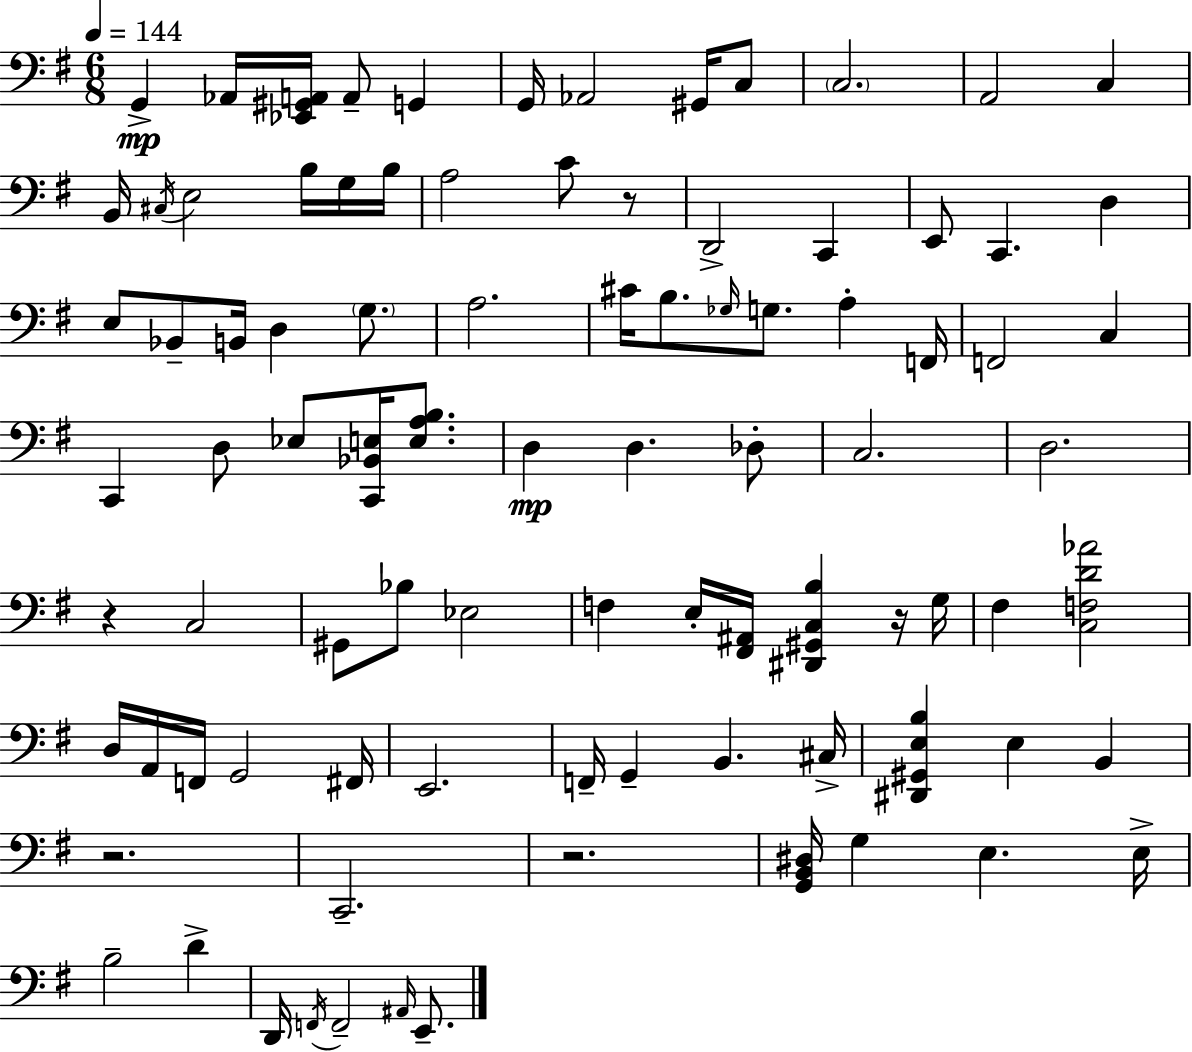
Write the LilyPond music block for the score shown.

{
  \clef bass
  \numericTimeSignature
  \time 6/8
  \key g \major
  \tempo 4 = 144
  g,4->\mp aes,16 <ees, gis, a,>16 a,8-- g,4 | g,16 aes,2 gis,16 c8 | \parenthesize c2. | a,2 c4 | \break b,16 \acciaccatura { cis16 } e2 b16 g16 b16 | a2 c'8 r8 | d,2-> c,4 | e,8 c,4. d4 | \break e8 bes,8-- b,16 d4 \parenthesize g8. | a2. | cis'16 b8. \grace { ges16 } g8. a4-. f,16 | f,2 c4 | \break c,4 d8 ees8 <c, bes, e>16 <e a b>8. | d4\mp d4. des8-. | c2. | d2. | \break r4 c2 | gis,8 bes8 ees2 | f4 e16-. <fis, ais,>16 <dis, gis, c b>4 r16 g16 | fis4 <c f d' aes'>2 | \break d16 a,16 f,16 g,2 fis,16 | e,2. | f,16-- g,4-- b,4. cis16-> | <dis, gis, e b>4 e4 b,4 | \break r2. | c,2.-- | r2. | <g, b, dis>16 g4 e4. e16-> | \break b2-- d'4-> | d,16 \acciaccatura { f,16 } f,2-- \grace { ais,16 } e,8.-- | \bar "|."
}